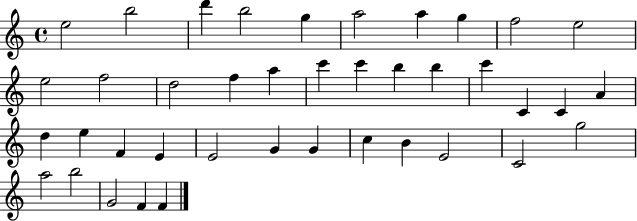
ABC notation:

X:1
T:
M:C
L:1/8
K:C
e4 b4 | d'2 b4 g2 | a4 a2 g2 | f4 e4 |
e4 f4 | d4 f2 a2 | c'2 c'2 b2 b2 | c'2 C2 C2 A2 |
d2 e2 F2 E2 | E4 G2 G2 | c2 B2 E4 | C4 g4 |
a4 b4 | G4 F2 F2 |]